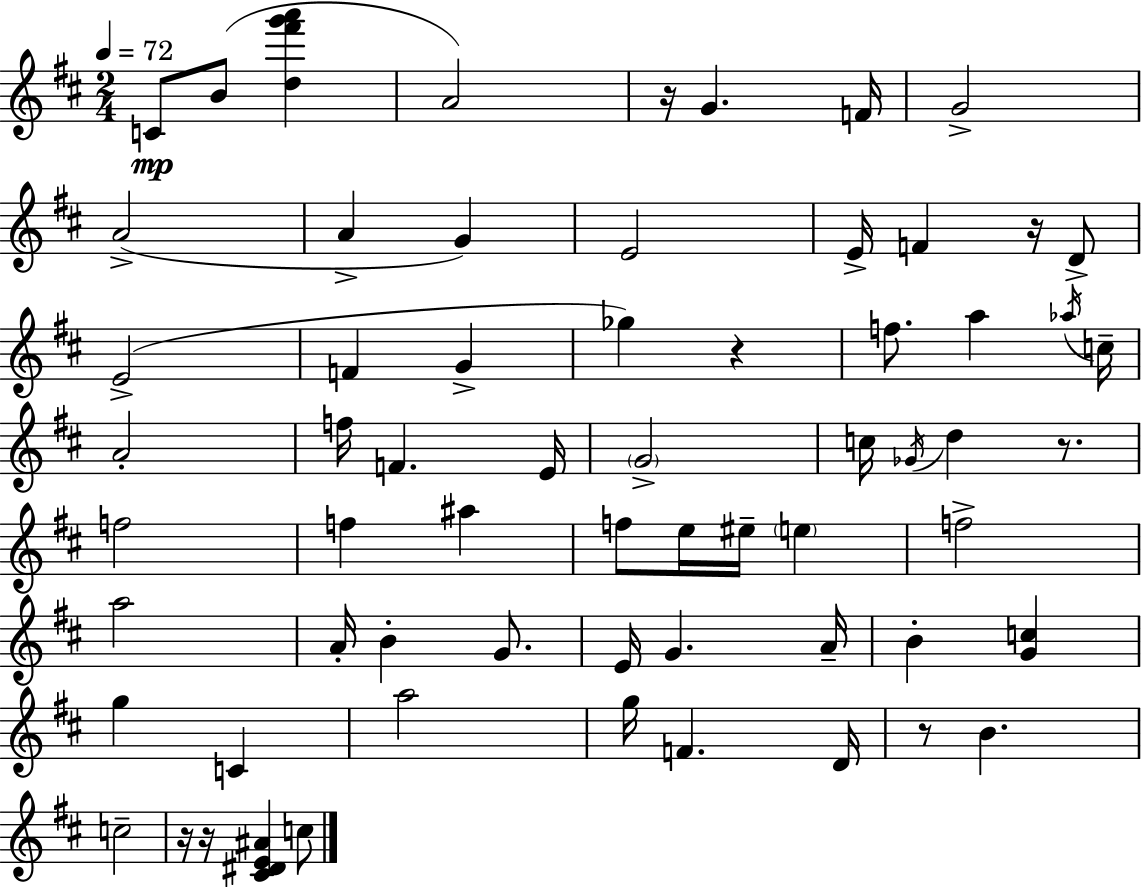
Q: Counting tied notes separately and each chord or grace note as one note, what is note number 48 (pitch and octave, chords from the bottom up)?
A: G5